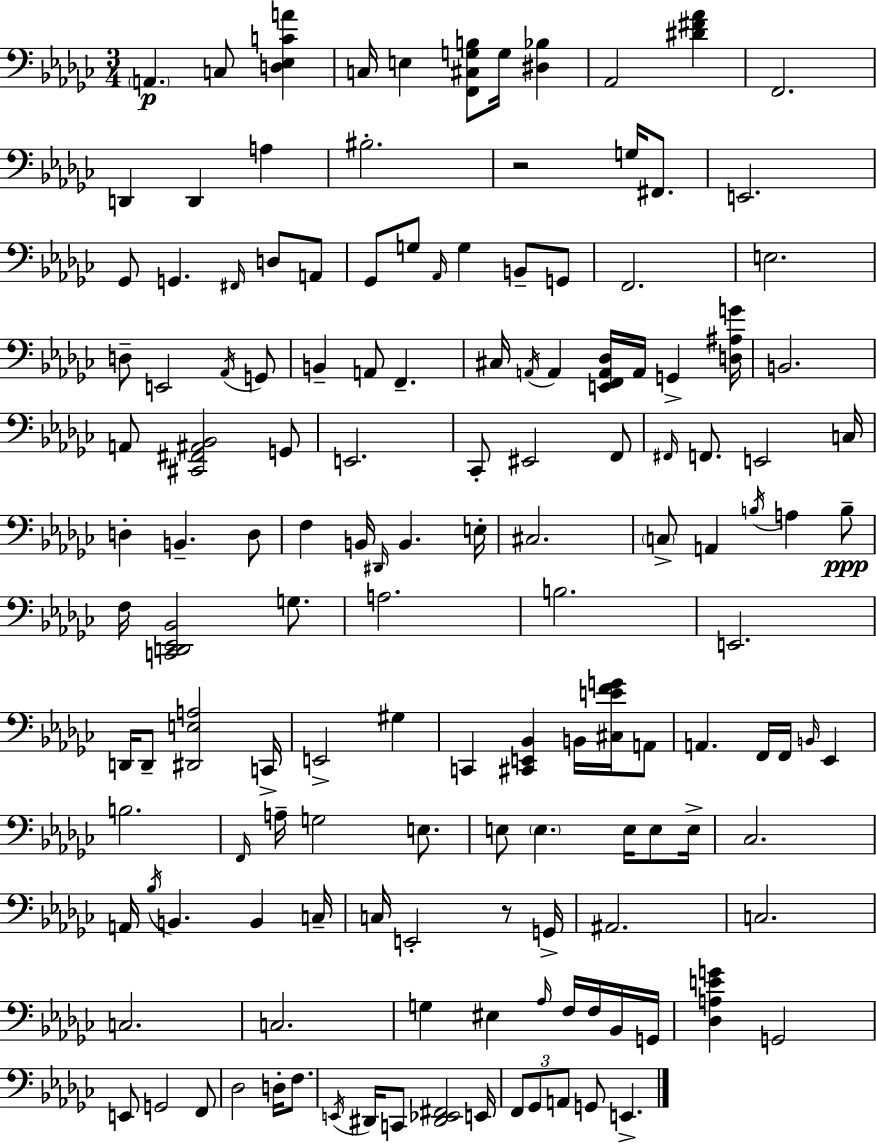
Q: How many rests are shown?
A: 2